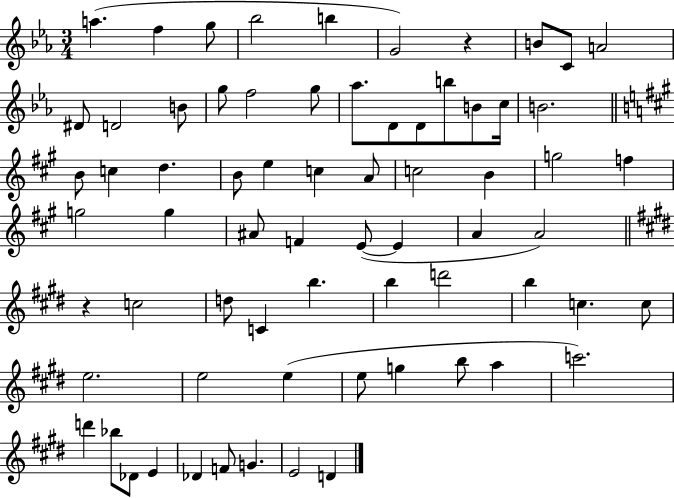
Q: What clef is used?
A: treble